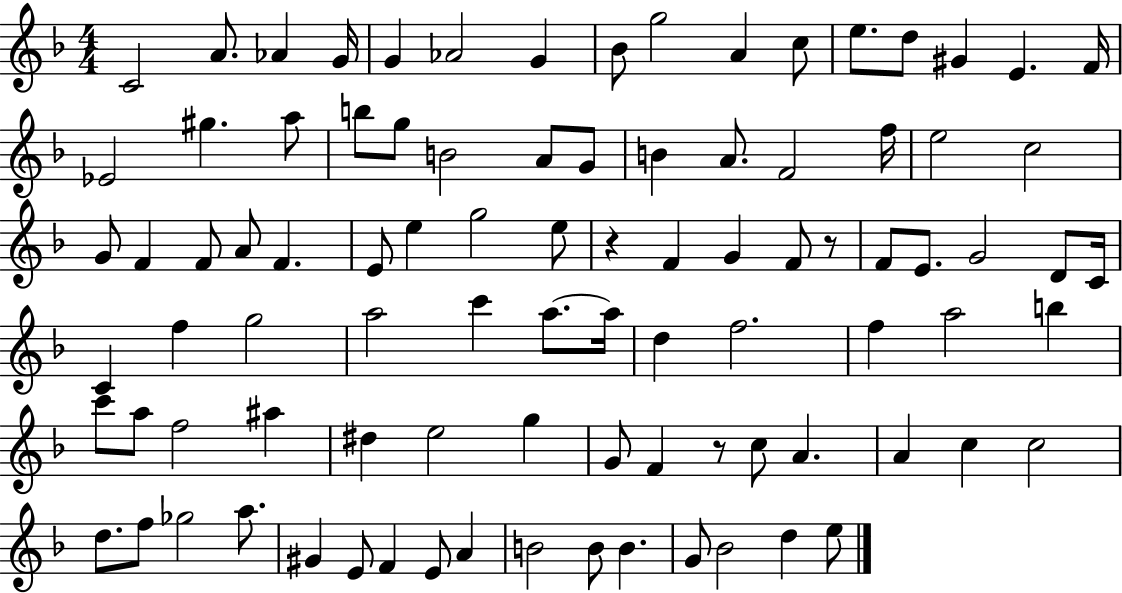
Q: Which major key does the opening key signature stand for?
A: F major